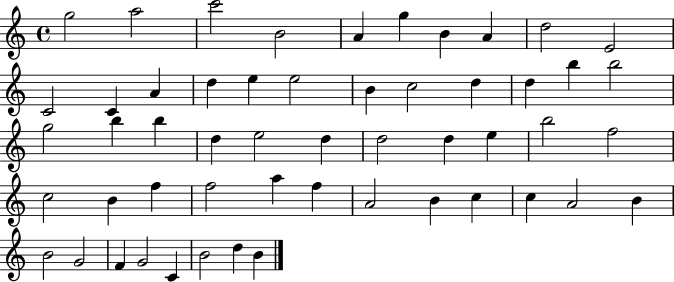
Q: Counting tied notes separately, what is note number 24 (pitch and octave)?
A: B5